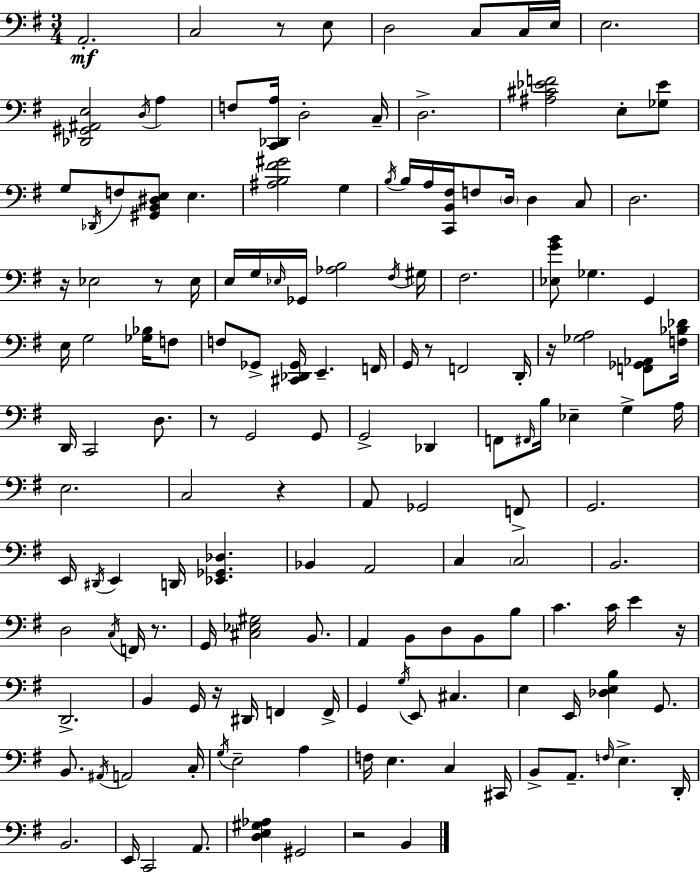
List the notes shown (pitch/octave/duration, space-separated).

A2/h. C3/h R/e E3/e D3/h C3/e C3/s E3/s E3/h. [Db2,G#2,A#2,E3]/h {D3/s} A3/q F3/e [C2,Db2,A3]/s D3/h C3/s D3/h. [A#3,C#4,Eb4,F4]/h E3/e [Gb3,Eb4]/e G3/e {Db2/s} F3/e [G#2,B2,D#3,E3]/e E3/q. [A#3,B3,F#4,G#4]/h G3/q {B3/s} B3/s A3/s [C2,B2,F#3]/s F3/e D3/s D3/q C3/e D3/h. R/s Eb3/h R/e Eb3/s E3/s G3/s {Eb3/s} Gb2/s [Ab3,B3]/h {F#3/s} G#3/s F#3/h. [Eb3,G4,B4]/e Gb3/q. G2/q E3/s G3/h [Gb3,Bb3]/s F3/e F3/e Gb2/e [C#2,Db2,Gb2]/s E2/q. F2/s G2/s R/e F2/h D2/s R/s [Gb3,A3]/h [F2,Gb2,Ab2]/e [F3,Bb3,Db4]/s D2/s C2/h D3/e. R/e G2/h G2/e G2/h Db2/q F2/e {F#2/s} B3/s Eb3/q G3/q A3/s E3/h. C3/h R/q A2/e Gb2/h F2/e G2/h. E2/s {D#2/s} E2/q D2/s [Eb2,Gb2,Db3]/q. Bb2/q A2/h C3/q C3/h B2/h. D3/h {C3/s} F2/s R/e. G2/s [C#3,Eb3,G#3]/h B2/e. A2/q B2/e D3/e B2/e B3/e C4/q. C4/s E4/q R/s D2/h. B2/q G2/s R/s D#2/s F2/q F2/s G2/q {G3/s} E2/e C#3/q. E3/q E2/s [Db3,E3,B3]/q G2/e. B2/e. {A#2/s} A2/h C3/s {G3/s} E3/h A3/q F3/s E3/q. C3/q C#2/s B2/e A2/e. {F3/s} E3/q. D2/s B2/h. E2/s C2/h A2/e. [D3,E3,G#3,Ab3]/q G#2/h R/h B2/q